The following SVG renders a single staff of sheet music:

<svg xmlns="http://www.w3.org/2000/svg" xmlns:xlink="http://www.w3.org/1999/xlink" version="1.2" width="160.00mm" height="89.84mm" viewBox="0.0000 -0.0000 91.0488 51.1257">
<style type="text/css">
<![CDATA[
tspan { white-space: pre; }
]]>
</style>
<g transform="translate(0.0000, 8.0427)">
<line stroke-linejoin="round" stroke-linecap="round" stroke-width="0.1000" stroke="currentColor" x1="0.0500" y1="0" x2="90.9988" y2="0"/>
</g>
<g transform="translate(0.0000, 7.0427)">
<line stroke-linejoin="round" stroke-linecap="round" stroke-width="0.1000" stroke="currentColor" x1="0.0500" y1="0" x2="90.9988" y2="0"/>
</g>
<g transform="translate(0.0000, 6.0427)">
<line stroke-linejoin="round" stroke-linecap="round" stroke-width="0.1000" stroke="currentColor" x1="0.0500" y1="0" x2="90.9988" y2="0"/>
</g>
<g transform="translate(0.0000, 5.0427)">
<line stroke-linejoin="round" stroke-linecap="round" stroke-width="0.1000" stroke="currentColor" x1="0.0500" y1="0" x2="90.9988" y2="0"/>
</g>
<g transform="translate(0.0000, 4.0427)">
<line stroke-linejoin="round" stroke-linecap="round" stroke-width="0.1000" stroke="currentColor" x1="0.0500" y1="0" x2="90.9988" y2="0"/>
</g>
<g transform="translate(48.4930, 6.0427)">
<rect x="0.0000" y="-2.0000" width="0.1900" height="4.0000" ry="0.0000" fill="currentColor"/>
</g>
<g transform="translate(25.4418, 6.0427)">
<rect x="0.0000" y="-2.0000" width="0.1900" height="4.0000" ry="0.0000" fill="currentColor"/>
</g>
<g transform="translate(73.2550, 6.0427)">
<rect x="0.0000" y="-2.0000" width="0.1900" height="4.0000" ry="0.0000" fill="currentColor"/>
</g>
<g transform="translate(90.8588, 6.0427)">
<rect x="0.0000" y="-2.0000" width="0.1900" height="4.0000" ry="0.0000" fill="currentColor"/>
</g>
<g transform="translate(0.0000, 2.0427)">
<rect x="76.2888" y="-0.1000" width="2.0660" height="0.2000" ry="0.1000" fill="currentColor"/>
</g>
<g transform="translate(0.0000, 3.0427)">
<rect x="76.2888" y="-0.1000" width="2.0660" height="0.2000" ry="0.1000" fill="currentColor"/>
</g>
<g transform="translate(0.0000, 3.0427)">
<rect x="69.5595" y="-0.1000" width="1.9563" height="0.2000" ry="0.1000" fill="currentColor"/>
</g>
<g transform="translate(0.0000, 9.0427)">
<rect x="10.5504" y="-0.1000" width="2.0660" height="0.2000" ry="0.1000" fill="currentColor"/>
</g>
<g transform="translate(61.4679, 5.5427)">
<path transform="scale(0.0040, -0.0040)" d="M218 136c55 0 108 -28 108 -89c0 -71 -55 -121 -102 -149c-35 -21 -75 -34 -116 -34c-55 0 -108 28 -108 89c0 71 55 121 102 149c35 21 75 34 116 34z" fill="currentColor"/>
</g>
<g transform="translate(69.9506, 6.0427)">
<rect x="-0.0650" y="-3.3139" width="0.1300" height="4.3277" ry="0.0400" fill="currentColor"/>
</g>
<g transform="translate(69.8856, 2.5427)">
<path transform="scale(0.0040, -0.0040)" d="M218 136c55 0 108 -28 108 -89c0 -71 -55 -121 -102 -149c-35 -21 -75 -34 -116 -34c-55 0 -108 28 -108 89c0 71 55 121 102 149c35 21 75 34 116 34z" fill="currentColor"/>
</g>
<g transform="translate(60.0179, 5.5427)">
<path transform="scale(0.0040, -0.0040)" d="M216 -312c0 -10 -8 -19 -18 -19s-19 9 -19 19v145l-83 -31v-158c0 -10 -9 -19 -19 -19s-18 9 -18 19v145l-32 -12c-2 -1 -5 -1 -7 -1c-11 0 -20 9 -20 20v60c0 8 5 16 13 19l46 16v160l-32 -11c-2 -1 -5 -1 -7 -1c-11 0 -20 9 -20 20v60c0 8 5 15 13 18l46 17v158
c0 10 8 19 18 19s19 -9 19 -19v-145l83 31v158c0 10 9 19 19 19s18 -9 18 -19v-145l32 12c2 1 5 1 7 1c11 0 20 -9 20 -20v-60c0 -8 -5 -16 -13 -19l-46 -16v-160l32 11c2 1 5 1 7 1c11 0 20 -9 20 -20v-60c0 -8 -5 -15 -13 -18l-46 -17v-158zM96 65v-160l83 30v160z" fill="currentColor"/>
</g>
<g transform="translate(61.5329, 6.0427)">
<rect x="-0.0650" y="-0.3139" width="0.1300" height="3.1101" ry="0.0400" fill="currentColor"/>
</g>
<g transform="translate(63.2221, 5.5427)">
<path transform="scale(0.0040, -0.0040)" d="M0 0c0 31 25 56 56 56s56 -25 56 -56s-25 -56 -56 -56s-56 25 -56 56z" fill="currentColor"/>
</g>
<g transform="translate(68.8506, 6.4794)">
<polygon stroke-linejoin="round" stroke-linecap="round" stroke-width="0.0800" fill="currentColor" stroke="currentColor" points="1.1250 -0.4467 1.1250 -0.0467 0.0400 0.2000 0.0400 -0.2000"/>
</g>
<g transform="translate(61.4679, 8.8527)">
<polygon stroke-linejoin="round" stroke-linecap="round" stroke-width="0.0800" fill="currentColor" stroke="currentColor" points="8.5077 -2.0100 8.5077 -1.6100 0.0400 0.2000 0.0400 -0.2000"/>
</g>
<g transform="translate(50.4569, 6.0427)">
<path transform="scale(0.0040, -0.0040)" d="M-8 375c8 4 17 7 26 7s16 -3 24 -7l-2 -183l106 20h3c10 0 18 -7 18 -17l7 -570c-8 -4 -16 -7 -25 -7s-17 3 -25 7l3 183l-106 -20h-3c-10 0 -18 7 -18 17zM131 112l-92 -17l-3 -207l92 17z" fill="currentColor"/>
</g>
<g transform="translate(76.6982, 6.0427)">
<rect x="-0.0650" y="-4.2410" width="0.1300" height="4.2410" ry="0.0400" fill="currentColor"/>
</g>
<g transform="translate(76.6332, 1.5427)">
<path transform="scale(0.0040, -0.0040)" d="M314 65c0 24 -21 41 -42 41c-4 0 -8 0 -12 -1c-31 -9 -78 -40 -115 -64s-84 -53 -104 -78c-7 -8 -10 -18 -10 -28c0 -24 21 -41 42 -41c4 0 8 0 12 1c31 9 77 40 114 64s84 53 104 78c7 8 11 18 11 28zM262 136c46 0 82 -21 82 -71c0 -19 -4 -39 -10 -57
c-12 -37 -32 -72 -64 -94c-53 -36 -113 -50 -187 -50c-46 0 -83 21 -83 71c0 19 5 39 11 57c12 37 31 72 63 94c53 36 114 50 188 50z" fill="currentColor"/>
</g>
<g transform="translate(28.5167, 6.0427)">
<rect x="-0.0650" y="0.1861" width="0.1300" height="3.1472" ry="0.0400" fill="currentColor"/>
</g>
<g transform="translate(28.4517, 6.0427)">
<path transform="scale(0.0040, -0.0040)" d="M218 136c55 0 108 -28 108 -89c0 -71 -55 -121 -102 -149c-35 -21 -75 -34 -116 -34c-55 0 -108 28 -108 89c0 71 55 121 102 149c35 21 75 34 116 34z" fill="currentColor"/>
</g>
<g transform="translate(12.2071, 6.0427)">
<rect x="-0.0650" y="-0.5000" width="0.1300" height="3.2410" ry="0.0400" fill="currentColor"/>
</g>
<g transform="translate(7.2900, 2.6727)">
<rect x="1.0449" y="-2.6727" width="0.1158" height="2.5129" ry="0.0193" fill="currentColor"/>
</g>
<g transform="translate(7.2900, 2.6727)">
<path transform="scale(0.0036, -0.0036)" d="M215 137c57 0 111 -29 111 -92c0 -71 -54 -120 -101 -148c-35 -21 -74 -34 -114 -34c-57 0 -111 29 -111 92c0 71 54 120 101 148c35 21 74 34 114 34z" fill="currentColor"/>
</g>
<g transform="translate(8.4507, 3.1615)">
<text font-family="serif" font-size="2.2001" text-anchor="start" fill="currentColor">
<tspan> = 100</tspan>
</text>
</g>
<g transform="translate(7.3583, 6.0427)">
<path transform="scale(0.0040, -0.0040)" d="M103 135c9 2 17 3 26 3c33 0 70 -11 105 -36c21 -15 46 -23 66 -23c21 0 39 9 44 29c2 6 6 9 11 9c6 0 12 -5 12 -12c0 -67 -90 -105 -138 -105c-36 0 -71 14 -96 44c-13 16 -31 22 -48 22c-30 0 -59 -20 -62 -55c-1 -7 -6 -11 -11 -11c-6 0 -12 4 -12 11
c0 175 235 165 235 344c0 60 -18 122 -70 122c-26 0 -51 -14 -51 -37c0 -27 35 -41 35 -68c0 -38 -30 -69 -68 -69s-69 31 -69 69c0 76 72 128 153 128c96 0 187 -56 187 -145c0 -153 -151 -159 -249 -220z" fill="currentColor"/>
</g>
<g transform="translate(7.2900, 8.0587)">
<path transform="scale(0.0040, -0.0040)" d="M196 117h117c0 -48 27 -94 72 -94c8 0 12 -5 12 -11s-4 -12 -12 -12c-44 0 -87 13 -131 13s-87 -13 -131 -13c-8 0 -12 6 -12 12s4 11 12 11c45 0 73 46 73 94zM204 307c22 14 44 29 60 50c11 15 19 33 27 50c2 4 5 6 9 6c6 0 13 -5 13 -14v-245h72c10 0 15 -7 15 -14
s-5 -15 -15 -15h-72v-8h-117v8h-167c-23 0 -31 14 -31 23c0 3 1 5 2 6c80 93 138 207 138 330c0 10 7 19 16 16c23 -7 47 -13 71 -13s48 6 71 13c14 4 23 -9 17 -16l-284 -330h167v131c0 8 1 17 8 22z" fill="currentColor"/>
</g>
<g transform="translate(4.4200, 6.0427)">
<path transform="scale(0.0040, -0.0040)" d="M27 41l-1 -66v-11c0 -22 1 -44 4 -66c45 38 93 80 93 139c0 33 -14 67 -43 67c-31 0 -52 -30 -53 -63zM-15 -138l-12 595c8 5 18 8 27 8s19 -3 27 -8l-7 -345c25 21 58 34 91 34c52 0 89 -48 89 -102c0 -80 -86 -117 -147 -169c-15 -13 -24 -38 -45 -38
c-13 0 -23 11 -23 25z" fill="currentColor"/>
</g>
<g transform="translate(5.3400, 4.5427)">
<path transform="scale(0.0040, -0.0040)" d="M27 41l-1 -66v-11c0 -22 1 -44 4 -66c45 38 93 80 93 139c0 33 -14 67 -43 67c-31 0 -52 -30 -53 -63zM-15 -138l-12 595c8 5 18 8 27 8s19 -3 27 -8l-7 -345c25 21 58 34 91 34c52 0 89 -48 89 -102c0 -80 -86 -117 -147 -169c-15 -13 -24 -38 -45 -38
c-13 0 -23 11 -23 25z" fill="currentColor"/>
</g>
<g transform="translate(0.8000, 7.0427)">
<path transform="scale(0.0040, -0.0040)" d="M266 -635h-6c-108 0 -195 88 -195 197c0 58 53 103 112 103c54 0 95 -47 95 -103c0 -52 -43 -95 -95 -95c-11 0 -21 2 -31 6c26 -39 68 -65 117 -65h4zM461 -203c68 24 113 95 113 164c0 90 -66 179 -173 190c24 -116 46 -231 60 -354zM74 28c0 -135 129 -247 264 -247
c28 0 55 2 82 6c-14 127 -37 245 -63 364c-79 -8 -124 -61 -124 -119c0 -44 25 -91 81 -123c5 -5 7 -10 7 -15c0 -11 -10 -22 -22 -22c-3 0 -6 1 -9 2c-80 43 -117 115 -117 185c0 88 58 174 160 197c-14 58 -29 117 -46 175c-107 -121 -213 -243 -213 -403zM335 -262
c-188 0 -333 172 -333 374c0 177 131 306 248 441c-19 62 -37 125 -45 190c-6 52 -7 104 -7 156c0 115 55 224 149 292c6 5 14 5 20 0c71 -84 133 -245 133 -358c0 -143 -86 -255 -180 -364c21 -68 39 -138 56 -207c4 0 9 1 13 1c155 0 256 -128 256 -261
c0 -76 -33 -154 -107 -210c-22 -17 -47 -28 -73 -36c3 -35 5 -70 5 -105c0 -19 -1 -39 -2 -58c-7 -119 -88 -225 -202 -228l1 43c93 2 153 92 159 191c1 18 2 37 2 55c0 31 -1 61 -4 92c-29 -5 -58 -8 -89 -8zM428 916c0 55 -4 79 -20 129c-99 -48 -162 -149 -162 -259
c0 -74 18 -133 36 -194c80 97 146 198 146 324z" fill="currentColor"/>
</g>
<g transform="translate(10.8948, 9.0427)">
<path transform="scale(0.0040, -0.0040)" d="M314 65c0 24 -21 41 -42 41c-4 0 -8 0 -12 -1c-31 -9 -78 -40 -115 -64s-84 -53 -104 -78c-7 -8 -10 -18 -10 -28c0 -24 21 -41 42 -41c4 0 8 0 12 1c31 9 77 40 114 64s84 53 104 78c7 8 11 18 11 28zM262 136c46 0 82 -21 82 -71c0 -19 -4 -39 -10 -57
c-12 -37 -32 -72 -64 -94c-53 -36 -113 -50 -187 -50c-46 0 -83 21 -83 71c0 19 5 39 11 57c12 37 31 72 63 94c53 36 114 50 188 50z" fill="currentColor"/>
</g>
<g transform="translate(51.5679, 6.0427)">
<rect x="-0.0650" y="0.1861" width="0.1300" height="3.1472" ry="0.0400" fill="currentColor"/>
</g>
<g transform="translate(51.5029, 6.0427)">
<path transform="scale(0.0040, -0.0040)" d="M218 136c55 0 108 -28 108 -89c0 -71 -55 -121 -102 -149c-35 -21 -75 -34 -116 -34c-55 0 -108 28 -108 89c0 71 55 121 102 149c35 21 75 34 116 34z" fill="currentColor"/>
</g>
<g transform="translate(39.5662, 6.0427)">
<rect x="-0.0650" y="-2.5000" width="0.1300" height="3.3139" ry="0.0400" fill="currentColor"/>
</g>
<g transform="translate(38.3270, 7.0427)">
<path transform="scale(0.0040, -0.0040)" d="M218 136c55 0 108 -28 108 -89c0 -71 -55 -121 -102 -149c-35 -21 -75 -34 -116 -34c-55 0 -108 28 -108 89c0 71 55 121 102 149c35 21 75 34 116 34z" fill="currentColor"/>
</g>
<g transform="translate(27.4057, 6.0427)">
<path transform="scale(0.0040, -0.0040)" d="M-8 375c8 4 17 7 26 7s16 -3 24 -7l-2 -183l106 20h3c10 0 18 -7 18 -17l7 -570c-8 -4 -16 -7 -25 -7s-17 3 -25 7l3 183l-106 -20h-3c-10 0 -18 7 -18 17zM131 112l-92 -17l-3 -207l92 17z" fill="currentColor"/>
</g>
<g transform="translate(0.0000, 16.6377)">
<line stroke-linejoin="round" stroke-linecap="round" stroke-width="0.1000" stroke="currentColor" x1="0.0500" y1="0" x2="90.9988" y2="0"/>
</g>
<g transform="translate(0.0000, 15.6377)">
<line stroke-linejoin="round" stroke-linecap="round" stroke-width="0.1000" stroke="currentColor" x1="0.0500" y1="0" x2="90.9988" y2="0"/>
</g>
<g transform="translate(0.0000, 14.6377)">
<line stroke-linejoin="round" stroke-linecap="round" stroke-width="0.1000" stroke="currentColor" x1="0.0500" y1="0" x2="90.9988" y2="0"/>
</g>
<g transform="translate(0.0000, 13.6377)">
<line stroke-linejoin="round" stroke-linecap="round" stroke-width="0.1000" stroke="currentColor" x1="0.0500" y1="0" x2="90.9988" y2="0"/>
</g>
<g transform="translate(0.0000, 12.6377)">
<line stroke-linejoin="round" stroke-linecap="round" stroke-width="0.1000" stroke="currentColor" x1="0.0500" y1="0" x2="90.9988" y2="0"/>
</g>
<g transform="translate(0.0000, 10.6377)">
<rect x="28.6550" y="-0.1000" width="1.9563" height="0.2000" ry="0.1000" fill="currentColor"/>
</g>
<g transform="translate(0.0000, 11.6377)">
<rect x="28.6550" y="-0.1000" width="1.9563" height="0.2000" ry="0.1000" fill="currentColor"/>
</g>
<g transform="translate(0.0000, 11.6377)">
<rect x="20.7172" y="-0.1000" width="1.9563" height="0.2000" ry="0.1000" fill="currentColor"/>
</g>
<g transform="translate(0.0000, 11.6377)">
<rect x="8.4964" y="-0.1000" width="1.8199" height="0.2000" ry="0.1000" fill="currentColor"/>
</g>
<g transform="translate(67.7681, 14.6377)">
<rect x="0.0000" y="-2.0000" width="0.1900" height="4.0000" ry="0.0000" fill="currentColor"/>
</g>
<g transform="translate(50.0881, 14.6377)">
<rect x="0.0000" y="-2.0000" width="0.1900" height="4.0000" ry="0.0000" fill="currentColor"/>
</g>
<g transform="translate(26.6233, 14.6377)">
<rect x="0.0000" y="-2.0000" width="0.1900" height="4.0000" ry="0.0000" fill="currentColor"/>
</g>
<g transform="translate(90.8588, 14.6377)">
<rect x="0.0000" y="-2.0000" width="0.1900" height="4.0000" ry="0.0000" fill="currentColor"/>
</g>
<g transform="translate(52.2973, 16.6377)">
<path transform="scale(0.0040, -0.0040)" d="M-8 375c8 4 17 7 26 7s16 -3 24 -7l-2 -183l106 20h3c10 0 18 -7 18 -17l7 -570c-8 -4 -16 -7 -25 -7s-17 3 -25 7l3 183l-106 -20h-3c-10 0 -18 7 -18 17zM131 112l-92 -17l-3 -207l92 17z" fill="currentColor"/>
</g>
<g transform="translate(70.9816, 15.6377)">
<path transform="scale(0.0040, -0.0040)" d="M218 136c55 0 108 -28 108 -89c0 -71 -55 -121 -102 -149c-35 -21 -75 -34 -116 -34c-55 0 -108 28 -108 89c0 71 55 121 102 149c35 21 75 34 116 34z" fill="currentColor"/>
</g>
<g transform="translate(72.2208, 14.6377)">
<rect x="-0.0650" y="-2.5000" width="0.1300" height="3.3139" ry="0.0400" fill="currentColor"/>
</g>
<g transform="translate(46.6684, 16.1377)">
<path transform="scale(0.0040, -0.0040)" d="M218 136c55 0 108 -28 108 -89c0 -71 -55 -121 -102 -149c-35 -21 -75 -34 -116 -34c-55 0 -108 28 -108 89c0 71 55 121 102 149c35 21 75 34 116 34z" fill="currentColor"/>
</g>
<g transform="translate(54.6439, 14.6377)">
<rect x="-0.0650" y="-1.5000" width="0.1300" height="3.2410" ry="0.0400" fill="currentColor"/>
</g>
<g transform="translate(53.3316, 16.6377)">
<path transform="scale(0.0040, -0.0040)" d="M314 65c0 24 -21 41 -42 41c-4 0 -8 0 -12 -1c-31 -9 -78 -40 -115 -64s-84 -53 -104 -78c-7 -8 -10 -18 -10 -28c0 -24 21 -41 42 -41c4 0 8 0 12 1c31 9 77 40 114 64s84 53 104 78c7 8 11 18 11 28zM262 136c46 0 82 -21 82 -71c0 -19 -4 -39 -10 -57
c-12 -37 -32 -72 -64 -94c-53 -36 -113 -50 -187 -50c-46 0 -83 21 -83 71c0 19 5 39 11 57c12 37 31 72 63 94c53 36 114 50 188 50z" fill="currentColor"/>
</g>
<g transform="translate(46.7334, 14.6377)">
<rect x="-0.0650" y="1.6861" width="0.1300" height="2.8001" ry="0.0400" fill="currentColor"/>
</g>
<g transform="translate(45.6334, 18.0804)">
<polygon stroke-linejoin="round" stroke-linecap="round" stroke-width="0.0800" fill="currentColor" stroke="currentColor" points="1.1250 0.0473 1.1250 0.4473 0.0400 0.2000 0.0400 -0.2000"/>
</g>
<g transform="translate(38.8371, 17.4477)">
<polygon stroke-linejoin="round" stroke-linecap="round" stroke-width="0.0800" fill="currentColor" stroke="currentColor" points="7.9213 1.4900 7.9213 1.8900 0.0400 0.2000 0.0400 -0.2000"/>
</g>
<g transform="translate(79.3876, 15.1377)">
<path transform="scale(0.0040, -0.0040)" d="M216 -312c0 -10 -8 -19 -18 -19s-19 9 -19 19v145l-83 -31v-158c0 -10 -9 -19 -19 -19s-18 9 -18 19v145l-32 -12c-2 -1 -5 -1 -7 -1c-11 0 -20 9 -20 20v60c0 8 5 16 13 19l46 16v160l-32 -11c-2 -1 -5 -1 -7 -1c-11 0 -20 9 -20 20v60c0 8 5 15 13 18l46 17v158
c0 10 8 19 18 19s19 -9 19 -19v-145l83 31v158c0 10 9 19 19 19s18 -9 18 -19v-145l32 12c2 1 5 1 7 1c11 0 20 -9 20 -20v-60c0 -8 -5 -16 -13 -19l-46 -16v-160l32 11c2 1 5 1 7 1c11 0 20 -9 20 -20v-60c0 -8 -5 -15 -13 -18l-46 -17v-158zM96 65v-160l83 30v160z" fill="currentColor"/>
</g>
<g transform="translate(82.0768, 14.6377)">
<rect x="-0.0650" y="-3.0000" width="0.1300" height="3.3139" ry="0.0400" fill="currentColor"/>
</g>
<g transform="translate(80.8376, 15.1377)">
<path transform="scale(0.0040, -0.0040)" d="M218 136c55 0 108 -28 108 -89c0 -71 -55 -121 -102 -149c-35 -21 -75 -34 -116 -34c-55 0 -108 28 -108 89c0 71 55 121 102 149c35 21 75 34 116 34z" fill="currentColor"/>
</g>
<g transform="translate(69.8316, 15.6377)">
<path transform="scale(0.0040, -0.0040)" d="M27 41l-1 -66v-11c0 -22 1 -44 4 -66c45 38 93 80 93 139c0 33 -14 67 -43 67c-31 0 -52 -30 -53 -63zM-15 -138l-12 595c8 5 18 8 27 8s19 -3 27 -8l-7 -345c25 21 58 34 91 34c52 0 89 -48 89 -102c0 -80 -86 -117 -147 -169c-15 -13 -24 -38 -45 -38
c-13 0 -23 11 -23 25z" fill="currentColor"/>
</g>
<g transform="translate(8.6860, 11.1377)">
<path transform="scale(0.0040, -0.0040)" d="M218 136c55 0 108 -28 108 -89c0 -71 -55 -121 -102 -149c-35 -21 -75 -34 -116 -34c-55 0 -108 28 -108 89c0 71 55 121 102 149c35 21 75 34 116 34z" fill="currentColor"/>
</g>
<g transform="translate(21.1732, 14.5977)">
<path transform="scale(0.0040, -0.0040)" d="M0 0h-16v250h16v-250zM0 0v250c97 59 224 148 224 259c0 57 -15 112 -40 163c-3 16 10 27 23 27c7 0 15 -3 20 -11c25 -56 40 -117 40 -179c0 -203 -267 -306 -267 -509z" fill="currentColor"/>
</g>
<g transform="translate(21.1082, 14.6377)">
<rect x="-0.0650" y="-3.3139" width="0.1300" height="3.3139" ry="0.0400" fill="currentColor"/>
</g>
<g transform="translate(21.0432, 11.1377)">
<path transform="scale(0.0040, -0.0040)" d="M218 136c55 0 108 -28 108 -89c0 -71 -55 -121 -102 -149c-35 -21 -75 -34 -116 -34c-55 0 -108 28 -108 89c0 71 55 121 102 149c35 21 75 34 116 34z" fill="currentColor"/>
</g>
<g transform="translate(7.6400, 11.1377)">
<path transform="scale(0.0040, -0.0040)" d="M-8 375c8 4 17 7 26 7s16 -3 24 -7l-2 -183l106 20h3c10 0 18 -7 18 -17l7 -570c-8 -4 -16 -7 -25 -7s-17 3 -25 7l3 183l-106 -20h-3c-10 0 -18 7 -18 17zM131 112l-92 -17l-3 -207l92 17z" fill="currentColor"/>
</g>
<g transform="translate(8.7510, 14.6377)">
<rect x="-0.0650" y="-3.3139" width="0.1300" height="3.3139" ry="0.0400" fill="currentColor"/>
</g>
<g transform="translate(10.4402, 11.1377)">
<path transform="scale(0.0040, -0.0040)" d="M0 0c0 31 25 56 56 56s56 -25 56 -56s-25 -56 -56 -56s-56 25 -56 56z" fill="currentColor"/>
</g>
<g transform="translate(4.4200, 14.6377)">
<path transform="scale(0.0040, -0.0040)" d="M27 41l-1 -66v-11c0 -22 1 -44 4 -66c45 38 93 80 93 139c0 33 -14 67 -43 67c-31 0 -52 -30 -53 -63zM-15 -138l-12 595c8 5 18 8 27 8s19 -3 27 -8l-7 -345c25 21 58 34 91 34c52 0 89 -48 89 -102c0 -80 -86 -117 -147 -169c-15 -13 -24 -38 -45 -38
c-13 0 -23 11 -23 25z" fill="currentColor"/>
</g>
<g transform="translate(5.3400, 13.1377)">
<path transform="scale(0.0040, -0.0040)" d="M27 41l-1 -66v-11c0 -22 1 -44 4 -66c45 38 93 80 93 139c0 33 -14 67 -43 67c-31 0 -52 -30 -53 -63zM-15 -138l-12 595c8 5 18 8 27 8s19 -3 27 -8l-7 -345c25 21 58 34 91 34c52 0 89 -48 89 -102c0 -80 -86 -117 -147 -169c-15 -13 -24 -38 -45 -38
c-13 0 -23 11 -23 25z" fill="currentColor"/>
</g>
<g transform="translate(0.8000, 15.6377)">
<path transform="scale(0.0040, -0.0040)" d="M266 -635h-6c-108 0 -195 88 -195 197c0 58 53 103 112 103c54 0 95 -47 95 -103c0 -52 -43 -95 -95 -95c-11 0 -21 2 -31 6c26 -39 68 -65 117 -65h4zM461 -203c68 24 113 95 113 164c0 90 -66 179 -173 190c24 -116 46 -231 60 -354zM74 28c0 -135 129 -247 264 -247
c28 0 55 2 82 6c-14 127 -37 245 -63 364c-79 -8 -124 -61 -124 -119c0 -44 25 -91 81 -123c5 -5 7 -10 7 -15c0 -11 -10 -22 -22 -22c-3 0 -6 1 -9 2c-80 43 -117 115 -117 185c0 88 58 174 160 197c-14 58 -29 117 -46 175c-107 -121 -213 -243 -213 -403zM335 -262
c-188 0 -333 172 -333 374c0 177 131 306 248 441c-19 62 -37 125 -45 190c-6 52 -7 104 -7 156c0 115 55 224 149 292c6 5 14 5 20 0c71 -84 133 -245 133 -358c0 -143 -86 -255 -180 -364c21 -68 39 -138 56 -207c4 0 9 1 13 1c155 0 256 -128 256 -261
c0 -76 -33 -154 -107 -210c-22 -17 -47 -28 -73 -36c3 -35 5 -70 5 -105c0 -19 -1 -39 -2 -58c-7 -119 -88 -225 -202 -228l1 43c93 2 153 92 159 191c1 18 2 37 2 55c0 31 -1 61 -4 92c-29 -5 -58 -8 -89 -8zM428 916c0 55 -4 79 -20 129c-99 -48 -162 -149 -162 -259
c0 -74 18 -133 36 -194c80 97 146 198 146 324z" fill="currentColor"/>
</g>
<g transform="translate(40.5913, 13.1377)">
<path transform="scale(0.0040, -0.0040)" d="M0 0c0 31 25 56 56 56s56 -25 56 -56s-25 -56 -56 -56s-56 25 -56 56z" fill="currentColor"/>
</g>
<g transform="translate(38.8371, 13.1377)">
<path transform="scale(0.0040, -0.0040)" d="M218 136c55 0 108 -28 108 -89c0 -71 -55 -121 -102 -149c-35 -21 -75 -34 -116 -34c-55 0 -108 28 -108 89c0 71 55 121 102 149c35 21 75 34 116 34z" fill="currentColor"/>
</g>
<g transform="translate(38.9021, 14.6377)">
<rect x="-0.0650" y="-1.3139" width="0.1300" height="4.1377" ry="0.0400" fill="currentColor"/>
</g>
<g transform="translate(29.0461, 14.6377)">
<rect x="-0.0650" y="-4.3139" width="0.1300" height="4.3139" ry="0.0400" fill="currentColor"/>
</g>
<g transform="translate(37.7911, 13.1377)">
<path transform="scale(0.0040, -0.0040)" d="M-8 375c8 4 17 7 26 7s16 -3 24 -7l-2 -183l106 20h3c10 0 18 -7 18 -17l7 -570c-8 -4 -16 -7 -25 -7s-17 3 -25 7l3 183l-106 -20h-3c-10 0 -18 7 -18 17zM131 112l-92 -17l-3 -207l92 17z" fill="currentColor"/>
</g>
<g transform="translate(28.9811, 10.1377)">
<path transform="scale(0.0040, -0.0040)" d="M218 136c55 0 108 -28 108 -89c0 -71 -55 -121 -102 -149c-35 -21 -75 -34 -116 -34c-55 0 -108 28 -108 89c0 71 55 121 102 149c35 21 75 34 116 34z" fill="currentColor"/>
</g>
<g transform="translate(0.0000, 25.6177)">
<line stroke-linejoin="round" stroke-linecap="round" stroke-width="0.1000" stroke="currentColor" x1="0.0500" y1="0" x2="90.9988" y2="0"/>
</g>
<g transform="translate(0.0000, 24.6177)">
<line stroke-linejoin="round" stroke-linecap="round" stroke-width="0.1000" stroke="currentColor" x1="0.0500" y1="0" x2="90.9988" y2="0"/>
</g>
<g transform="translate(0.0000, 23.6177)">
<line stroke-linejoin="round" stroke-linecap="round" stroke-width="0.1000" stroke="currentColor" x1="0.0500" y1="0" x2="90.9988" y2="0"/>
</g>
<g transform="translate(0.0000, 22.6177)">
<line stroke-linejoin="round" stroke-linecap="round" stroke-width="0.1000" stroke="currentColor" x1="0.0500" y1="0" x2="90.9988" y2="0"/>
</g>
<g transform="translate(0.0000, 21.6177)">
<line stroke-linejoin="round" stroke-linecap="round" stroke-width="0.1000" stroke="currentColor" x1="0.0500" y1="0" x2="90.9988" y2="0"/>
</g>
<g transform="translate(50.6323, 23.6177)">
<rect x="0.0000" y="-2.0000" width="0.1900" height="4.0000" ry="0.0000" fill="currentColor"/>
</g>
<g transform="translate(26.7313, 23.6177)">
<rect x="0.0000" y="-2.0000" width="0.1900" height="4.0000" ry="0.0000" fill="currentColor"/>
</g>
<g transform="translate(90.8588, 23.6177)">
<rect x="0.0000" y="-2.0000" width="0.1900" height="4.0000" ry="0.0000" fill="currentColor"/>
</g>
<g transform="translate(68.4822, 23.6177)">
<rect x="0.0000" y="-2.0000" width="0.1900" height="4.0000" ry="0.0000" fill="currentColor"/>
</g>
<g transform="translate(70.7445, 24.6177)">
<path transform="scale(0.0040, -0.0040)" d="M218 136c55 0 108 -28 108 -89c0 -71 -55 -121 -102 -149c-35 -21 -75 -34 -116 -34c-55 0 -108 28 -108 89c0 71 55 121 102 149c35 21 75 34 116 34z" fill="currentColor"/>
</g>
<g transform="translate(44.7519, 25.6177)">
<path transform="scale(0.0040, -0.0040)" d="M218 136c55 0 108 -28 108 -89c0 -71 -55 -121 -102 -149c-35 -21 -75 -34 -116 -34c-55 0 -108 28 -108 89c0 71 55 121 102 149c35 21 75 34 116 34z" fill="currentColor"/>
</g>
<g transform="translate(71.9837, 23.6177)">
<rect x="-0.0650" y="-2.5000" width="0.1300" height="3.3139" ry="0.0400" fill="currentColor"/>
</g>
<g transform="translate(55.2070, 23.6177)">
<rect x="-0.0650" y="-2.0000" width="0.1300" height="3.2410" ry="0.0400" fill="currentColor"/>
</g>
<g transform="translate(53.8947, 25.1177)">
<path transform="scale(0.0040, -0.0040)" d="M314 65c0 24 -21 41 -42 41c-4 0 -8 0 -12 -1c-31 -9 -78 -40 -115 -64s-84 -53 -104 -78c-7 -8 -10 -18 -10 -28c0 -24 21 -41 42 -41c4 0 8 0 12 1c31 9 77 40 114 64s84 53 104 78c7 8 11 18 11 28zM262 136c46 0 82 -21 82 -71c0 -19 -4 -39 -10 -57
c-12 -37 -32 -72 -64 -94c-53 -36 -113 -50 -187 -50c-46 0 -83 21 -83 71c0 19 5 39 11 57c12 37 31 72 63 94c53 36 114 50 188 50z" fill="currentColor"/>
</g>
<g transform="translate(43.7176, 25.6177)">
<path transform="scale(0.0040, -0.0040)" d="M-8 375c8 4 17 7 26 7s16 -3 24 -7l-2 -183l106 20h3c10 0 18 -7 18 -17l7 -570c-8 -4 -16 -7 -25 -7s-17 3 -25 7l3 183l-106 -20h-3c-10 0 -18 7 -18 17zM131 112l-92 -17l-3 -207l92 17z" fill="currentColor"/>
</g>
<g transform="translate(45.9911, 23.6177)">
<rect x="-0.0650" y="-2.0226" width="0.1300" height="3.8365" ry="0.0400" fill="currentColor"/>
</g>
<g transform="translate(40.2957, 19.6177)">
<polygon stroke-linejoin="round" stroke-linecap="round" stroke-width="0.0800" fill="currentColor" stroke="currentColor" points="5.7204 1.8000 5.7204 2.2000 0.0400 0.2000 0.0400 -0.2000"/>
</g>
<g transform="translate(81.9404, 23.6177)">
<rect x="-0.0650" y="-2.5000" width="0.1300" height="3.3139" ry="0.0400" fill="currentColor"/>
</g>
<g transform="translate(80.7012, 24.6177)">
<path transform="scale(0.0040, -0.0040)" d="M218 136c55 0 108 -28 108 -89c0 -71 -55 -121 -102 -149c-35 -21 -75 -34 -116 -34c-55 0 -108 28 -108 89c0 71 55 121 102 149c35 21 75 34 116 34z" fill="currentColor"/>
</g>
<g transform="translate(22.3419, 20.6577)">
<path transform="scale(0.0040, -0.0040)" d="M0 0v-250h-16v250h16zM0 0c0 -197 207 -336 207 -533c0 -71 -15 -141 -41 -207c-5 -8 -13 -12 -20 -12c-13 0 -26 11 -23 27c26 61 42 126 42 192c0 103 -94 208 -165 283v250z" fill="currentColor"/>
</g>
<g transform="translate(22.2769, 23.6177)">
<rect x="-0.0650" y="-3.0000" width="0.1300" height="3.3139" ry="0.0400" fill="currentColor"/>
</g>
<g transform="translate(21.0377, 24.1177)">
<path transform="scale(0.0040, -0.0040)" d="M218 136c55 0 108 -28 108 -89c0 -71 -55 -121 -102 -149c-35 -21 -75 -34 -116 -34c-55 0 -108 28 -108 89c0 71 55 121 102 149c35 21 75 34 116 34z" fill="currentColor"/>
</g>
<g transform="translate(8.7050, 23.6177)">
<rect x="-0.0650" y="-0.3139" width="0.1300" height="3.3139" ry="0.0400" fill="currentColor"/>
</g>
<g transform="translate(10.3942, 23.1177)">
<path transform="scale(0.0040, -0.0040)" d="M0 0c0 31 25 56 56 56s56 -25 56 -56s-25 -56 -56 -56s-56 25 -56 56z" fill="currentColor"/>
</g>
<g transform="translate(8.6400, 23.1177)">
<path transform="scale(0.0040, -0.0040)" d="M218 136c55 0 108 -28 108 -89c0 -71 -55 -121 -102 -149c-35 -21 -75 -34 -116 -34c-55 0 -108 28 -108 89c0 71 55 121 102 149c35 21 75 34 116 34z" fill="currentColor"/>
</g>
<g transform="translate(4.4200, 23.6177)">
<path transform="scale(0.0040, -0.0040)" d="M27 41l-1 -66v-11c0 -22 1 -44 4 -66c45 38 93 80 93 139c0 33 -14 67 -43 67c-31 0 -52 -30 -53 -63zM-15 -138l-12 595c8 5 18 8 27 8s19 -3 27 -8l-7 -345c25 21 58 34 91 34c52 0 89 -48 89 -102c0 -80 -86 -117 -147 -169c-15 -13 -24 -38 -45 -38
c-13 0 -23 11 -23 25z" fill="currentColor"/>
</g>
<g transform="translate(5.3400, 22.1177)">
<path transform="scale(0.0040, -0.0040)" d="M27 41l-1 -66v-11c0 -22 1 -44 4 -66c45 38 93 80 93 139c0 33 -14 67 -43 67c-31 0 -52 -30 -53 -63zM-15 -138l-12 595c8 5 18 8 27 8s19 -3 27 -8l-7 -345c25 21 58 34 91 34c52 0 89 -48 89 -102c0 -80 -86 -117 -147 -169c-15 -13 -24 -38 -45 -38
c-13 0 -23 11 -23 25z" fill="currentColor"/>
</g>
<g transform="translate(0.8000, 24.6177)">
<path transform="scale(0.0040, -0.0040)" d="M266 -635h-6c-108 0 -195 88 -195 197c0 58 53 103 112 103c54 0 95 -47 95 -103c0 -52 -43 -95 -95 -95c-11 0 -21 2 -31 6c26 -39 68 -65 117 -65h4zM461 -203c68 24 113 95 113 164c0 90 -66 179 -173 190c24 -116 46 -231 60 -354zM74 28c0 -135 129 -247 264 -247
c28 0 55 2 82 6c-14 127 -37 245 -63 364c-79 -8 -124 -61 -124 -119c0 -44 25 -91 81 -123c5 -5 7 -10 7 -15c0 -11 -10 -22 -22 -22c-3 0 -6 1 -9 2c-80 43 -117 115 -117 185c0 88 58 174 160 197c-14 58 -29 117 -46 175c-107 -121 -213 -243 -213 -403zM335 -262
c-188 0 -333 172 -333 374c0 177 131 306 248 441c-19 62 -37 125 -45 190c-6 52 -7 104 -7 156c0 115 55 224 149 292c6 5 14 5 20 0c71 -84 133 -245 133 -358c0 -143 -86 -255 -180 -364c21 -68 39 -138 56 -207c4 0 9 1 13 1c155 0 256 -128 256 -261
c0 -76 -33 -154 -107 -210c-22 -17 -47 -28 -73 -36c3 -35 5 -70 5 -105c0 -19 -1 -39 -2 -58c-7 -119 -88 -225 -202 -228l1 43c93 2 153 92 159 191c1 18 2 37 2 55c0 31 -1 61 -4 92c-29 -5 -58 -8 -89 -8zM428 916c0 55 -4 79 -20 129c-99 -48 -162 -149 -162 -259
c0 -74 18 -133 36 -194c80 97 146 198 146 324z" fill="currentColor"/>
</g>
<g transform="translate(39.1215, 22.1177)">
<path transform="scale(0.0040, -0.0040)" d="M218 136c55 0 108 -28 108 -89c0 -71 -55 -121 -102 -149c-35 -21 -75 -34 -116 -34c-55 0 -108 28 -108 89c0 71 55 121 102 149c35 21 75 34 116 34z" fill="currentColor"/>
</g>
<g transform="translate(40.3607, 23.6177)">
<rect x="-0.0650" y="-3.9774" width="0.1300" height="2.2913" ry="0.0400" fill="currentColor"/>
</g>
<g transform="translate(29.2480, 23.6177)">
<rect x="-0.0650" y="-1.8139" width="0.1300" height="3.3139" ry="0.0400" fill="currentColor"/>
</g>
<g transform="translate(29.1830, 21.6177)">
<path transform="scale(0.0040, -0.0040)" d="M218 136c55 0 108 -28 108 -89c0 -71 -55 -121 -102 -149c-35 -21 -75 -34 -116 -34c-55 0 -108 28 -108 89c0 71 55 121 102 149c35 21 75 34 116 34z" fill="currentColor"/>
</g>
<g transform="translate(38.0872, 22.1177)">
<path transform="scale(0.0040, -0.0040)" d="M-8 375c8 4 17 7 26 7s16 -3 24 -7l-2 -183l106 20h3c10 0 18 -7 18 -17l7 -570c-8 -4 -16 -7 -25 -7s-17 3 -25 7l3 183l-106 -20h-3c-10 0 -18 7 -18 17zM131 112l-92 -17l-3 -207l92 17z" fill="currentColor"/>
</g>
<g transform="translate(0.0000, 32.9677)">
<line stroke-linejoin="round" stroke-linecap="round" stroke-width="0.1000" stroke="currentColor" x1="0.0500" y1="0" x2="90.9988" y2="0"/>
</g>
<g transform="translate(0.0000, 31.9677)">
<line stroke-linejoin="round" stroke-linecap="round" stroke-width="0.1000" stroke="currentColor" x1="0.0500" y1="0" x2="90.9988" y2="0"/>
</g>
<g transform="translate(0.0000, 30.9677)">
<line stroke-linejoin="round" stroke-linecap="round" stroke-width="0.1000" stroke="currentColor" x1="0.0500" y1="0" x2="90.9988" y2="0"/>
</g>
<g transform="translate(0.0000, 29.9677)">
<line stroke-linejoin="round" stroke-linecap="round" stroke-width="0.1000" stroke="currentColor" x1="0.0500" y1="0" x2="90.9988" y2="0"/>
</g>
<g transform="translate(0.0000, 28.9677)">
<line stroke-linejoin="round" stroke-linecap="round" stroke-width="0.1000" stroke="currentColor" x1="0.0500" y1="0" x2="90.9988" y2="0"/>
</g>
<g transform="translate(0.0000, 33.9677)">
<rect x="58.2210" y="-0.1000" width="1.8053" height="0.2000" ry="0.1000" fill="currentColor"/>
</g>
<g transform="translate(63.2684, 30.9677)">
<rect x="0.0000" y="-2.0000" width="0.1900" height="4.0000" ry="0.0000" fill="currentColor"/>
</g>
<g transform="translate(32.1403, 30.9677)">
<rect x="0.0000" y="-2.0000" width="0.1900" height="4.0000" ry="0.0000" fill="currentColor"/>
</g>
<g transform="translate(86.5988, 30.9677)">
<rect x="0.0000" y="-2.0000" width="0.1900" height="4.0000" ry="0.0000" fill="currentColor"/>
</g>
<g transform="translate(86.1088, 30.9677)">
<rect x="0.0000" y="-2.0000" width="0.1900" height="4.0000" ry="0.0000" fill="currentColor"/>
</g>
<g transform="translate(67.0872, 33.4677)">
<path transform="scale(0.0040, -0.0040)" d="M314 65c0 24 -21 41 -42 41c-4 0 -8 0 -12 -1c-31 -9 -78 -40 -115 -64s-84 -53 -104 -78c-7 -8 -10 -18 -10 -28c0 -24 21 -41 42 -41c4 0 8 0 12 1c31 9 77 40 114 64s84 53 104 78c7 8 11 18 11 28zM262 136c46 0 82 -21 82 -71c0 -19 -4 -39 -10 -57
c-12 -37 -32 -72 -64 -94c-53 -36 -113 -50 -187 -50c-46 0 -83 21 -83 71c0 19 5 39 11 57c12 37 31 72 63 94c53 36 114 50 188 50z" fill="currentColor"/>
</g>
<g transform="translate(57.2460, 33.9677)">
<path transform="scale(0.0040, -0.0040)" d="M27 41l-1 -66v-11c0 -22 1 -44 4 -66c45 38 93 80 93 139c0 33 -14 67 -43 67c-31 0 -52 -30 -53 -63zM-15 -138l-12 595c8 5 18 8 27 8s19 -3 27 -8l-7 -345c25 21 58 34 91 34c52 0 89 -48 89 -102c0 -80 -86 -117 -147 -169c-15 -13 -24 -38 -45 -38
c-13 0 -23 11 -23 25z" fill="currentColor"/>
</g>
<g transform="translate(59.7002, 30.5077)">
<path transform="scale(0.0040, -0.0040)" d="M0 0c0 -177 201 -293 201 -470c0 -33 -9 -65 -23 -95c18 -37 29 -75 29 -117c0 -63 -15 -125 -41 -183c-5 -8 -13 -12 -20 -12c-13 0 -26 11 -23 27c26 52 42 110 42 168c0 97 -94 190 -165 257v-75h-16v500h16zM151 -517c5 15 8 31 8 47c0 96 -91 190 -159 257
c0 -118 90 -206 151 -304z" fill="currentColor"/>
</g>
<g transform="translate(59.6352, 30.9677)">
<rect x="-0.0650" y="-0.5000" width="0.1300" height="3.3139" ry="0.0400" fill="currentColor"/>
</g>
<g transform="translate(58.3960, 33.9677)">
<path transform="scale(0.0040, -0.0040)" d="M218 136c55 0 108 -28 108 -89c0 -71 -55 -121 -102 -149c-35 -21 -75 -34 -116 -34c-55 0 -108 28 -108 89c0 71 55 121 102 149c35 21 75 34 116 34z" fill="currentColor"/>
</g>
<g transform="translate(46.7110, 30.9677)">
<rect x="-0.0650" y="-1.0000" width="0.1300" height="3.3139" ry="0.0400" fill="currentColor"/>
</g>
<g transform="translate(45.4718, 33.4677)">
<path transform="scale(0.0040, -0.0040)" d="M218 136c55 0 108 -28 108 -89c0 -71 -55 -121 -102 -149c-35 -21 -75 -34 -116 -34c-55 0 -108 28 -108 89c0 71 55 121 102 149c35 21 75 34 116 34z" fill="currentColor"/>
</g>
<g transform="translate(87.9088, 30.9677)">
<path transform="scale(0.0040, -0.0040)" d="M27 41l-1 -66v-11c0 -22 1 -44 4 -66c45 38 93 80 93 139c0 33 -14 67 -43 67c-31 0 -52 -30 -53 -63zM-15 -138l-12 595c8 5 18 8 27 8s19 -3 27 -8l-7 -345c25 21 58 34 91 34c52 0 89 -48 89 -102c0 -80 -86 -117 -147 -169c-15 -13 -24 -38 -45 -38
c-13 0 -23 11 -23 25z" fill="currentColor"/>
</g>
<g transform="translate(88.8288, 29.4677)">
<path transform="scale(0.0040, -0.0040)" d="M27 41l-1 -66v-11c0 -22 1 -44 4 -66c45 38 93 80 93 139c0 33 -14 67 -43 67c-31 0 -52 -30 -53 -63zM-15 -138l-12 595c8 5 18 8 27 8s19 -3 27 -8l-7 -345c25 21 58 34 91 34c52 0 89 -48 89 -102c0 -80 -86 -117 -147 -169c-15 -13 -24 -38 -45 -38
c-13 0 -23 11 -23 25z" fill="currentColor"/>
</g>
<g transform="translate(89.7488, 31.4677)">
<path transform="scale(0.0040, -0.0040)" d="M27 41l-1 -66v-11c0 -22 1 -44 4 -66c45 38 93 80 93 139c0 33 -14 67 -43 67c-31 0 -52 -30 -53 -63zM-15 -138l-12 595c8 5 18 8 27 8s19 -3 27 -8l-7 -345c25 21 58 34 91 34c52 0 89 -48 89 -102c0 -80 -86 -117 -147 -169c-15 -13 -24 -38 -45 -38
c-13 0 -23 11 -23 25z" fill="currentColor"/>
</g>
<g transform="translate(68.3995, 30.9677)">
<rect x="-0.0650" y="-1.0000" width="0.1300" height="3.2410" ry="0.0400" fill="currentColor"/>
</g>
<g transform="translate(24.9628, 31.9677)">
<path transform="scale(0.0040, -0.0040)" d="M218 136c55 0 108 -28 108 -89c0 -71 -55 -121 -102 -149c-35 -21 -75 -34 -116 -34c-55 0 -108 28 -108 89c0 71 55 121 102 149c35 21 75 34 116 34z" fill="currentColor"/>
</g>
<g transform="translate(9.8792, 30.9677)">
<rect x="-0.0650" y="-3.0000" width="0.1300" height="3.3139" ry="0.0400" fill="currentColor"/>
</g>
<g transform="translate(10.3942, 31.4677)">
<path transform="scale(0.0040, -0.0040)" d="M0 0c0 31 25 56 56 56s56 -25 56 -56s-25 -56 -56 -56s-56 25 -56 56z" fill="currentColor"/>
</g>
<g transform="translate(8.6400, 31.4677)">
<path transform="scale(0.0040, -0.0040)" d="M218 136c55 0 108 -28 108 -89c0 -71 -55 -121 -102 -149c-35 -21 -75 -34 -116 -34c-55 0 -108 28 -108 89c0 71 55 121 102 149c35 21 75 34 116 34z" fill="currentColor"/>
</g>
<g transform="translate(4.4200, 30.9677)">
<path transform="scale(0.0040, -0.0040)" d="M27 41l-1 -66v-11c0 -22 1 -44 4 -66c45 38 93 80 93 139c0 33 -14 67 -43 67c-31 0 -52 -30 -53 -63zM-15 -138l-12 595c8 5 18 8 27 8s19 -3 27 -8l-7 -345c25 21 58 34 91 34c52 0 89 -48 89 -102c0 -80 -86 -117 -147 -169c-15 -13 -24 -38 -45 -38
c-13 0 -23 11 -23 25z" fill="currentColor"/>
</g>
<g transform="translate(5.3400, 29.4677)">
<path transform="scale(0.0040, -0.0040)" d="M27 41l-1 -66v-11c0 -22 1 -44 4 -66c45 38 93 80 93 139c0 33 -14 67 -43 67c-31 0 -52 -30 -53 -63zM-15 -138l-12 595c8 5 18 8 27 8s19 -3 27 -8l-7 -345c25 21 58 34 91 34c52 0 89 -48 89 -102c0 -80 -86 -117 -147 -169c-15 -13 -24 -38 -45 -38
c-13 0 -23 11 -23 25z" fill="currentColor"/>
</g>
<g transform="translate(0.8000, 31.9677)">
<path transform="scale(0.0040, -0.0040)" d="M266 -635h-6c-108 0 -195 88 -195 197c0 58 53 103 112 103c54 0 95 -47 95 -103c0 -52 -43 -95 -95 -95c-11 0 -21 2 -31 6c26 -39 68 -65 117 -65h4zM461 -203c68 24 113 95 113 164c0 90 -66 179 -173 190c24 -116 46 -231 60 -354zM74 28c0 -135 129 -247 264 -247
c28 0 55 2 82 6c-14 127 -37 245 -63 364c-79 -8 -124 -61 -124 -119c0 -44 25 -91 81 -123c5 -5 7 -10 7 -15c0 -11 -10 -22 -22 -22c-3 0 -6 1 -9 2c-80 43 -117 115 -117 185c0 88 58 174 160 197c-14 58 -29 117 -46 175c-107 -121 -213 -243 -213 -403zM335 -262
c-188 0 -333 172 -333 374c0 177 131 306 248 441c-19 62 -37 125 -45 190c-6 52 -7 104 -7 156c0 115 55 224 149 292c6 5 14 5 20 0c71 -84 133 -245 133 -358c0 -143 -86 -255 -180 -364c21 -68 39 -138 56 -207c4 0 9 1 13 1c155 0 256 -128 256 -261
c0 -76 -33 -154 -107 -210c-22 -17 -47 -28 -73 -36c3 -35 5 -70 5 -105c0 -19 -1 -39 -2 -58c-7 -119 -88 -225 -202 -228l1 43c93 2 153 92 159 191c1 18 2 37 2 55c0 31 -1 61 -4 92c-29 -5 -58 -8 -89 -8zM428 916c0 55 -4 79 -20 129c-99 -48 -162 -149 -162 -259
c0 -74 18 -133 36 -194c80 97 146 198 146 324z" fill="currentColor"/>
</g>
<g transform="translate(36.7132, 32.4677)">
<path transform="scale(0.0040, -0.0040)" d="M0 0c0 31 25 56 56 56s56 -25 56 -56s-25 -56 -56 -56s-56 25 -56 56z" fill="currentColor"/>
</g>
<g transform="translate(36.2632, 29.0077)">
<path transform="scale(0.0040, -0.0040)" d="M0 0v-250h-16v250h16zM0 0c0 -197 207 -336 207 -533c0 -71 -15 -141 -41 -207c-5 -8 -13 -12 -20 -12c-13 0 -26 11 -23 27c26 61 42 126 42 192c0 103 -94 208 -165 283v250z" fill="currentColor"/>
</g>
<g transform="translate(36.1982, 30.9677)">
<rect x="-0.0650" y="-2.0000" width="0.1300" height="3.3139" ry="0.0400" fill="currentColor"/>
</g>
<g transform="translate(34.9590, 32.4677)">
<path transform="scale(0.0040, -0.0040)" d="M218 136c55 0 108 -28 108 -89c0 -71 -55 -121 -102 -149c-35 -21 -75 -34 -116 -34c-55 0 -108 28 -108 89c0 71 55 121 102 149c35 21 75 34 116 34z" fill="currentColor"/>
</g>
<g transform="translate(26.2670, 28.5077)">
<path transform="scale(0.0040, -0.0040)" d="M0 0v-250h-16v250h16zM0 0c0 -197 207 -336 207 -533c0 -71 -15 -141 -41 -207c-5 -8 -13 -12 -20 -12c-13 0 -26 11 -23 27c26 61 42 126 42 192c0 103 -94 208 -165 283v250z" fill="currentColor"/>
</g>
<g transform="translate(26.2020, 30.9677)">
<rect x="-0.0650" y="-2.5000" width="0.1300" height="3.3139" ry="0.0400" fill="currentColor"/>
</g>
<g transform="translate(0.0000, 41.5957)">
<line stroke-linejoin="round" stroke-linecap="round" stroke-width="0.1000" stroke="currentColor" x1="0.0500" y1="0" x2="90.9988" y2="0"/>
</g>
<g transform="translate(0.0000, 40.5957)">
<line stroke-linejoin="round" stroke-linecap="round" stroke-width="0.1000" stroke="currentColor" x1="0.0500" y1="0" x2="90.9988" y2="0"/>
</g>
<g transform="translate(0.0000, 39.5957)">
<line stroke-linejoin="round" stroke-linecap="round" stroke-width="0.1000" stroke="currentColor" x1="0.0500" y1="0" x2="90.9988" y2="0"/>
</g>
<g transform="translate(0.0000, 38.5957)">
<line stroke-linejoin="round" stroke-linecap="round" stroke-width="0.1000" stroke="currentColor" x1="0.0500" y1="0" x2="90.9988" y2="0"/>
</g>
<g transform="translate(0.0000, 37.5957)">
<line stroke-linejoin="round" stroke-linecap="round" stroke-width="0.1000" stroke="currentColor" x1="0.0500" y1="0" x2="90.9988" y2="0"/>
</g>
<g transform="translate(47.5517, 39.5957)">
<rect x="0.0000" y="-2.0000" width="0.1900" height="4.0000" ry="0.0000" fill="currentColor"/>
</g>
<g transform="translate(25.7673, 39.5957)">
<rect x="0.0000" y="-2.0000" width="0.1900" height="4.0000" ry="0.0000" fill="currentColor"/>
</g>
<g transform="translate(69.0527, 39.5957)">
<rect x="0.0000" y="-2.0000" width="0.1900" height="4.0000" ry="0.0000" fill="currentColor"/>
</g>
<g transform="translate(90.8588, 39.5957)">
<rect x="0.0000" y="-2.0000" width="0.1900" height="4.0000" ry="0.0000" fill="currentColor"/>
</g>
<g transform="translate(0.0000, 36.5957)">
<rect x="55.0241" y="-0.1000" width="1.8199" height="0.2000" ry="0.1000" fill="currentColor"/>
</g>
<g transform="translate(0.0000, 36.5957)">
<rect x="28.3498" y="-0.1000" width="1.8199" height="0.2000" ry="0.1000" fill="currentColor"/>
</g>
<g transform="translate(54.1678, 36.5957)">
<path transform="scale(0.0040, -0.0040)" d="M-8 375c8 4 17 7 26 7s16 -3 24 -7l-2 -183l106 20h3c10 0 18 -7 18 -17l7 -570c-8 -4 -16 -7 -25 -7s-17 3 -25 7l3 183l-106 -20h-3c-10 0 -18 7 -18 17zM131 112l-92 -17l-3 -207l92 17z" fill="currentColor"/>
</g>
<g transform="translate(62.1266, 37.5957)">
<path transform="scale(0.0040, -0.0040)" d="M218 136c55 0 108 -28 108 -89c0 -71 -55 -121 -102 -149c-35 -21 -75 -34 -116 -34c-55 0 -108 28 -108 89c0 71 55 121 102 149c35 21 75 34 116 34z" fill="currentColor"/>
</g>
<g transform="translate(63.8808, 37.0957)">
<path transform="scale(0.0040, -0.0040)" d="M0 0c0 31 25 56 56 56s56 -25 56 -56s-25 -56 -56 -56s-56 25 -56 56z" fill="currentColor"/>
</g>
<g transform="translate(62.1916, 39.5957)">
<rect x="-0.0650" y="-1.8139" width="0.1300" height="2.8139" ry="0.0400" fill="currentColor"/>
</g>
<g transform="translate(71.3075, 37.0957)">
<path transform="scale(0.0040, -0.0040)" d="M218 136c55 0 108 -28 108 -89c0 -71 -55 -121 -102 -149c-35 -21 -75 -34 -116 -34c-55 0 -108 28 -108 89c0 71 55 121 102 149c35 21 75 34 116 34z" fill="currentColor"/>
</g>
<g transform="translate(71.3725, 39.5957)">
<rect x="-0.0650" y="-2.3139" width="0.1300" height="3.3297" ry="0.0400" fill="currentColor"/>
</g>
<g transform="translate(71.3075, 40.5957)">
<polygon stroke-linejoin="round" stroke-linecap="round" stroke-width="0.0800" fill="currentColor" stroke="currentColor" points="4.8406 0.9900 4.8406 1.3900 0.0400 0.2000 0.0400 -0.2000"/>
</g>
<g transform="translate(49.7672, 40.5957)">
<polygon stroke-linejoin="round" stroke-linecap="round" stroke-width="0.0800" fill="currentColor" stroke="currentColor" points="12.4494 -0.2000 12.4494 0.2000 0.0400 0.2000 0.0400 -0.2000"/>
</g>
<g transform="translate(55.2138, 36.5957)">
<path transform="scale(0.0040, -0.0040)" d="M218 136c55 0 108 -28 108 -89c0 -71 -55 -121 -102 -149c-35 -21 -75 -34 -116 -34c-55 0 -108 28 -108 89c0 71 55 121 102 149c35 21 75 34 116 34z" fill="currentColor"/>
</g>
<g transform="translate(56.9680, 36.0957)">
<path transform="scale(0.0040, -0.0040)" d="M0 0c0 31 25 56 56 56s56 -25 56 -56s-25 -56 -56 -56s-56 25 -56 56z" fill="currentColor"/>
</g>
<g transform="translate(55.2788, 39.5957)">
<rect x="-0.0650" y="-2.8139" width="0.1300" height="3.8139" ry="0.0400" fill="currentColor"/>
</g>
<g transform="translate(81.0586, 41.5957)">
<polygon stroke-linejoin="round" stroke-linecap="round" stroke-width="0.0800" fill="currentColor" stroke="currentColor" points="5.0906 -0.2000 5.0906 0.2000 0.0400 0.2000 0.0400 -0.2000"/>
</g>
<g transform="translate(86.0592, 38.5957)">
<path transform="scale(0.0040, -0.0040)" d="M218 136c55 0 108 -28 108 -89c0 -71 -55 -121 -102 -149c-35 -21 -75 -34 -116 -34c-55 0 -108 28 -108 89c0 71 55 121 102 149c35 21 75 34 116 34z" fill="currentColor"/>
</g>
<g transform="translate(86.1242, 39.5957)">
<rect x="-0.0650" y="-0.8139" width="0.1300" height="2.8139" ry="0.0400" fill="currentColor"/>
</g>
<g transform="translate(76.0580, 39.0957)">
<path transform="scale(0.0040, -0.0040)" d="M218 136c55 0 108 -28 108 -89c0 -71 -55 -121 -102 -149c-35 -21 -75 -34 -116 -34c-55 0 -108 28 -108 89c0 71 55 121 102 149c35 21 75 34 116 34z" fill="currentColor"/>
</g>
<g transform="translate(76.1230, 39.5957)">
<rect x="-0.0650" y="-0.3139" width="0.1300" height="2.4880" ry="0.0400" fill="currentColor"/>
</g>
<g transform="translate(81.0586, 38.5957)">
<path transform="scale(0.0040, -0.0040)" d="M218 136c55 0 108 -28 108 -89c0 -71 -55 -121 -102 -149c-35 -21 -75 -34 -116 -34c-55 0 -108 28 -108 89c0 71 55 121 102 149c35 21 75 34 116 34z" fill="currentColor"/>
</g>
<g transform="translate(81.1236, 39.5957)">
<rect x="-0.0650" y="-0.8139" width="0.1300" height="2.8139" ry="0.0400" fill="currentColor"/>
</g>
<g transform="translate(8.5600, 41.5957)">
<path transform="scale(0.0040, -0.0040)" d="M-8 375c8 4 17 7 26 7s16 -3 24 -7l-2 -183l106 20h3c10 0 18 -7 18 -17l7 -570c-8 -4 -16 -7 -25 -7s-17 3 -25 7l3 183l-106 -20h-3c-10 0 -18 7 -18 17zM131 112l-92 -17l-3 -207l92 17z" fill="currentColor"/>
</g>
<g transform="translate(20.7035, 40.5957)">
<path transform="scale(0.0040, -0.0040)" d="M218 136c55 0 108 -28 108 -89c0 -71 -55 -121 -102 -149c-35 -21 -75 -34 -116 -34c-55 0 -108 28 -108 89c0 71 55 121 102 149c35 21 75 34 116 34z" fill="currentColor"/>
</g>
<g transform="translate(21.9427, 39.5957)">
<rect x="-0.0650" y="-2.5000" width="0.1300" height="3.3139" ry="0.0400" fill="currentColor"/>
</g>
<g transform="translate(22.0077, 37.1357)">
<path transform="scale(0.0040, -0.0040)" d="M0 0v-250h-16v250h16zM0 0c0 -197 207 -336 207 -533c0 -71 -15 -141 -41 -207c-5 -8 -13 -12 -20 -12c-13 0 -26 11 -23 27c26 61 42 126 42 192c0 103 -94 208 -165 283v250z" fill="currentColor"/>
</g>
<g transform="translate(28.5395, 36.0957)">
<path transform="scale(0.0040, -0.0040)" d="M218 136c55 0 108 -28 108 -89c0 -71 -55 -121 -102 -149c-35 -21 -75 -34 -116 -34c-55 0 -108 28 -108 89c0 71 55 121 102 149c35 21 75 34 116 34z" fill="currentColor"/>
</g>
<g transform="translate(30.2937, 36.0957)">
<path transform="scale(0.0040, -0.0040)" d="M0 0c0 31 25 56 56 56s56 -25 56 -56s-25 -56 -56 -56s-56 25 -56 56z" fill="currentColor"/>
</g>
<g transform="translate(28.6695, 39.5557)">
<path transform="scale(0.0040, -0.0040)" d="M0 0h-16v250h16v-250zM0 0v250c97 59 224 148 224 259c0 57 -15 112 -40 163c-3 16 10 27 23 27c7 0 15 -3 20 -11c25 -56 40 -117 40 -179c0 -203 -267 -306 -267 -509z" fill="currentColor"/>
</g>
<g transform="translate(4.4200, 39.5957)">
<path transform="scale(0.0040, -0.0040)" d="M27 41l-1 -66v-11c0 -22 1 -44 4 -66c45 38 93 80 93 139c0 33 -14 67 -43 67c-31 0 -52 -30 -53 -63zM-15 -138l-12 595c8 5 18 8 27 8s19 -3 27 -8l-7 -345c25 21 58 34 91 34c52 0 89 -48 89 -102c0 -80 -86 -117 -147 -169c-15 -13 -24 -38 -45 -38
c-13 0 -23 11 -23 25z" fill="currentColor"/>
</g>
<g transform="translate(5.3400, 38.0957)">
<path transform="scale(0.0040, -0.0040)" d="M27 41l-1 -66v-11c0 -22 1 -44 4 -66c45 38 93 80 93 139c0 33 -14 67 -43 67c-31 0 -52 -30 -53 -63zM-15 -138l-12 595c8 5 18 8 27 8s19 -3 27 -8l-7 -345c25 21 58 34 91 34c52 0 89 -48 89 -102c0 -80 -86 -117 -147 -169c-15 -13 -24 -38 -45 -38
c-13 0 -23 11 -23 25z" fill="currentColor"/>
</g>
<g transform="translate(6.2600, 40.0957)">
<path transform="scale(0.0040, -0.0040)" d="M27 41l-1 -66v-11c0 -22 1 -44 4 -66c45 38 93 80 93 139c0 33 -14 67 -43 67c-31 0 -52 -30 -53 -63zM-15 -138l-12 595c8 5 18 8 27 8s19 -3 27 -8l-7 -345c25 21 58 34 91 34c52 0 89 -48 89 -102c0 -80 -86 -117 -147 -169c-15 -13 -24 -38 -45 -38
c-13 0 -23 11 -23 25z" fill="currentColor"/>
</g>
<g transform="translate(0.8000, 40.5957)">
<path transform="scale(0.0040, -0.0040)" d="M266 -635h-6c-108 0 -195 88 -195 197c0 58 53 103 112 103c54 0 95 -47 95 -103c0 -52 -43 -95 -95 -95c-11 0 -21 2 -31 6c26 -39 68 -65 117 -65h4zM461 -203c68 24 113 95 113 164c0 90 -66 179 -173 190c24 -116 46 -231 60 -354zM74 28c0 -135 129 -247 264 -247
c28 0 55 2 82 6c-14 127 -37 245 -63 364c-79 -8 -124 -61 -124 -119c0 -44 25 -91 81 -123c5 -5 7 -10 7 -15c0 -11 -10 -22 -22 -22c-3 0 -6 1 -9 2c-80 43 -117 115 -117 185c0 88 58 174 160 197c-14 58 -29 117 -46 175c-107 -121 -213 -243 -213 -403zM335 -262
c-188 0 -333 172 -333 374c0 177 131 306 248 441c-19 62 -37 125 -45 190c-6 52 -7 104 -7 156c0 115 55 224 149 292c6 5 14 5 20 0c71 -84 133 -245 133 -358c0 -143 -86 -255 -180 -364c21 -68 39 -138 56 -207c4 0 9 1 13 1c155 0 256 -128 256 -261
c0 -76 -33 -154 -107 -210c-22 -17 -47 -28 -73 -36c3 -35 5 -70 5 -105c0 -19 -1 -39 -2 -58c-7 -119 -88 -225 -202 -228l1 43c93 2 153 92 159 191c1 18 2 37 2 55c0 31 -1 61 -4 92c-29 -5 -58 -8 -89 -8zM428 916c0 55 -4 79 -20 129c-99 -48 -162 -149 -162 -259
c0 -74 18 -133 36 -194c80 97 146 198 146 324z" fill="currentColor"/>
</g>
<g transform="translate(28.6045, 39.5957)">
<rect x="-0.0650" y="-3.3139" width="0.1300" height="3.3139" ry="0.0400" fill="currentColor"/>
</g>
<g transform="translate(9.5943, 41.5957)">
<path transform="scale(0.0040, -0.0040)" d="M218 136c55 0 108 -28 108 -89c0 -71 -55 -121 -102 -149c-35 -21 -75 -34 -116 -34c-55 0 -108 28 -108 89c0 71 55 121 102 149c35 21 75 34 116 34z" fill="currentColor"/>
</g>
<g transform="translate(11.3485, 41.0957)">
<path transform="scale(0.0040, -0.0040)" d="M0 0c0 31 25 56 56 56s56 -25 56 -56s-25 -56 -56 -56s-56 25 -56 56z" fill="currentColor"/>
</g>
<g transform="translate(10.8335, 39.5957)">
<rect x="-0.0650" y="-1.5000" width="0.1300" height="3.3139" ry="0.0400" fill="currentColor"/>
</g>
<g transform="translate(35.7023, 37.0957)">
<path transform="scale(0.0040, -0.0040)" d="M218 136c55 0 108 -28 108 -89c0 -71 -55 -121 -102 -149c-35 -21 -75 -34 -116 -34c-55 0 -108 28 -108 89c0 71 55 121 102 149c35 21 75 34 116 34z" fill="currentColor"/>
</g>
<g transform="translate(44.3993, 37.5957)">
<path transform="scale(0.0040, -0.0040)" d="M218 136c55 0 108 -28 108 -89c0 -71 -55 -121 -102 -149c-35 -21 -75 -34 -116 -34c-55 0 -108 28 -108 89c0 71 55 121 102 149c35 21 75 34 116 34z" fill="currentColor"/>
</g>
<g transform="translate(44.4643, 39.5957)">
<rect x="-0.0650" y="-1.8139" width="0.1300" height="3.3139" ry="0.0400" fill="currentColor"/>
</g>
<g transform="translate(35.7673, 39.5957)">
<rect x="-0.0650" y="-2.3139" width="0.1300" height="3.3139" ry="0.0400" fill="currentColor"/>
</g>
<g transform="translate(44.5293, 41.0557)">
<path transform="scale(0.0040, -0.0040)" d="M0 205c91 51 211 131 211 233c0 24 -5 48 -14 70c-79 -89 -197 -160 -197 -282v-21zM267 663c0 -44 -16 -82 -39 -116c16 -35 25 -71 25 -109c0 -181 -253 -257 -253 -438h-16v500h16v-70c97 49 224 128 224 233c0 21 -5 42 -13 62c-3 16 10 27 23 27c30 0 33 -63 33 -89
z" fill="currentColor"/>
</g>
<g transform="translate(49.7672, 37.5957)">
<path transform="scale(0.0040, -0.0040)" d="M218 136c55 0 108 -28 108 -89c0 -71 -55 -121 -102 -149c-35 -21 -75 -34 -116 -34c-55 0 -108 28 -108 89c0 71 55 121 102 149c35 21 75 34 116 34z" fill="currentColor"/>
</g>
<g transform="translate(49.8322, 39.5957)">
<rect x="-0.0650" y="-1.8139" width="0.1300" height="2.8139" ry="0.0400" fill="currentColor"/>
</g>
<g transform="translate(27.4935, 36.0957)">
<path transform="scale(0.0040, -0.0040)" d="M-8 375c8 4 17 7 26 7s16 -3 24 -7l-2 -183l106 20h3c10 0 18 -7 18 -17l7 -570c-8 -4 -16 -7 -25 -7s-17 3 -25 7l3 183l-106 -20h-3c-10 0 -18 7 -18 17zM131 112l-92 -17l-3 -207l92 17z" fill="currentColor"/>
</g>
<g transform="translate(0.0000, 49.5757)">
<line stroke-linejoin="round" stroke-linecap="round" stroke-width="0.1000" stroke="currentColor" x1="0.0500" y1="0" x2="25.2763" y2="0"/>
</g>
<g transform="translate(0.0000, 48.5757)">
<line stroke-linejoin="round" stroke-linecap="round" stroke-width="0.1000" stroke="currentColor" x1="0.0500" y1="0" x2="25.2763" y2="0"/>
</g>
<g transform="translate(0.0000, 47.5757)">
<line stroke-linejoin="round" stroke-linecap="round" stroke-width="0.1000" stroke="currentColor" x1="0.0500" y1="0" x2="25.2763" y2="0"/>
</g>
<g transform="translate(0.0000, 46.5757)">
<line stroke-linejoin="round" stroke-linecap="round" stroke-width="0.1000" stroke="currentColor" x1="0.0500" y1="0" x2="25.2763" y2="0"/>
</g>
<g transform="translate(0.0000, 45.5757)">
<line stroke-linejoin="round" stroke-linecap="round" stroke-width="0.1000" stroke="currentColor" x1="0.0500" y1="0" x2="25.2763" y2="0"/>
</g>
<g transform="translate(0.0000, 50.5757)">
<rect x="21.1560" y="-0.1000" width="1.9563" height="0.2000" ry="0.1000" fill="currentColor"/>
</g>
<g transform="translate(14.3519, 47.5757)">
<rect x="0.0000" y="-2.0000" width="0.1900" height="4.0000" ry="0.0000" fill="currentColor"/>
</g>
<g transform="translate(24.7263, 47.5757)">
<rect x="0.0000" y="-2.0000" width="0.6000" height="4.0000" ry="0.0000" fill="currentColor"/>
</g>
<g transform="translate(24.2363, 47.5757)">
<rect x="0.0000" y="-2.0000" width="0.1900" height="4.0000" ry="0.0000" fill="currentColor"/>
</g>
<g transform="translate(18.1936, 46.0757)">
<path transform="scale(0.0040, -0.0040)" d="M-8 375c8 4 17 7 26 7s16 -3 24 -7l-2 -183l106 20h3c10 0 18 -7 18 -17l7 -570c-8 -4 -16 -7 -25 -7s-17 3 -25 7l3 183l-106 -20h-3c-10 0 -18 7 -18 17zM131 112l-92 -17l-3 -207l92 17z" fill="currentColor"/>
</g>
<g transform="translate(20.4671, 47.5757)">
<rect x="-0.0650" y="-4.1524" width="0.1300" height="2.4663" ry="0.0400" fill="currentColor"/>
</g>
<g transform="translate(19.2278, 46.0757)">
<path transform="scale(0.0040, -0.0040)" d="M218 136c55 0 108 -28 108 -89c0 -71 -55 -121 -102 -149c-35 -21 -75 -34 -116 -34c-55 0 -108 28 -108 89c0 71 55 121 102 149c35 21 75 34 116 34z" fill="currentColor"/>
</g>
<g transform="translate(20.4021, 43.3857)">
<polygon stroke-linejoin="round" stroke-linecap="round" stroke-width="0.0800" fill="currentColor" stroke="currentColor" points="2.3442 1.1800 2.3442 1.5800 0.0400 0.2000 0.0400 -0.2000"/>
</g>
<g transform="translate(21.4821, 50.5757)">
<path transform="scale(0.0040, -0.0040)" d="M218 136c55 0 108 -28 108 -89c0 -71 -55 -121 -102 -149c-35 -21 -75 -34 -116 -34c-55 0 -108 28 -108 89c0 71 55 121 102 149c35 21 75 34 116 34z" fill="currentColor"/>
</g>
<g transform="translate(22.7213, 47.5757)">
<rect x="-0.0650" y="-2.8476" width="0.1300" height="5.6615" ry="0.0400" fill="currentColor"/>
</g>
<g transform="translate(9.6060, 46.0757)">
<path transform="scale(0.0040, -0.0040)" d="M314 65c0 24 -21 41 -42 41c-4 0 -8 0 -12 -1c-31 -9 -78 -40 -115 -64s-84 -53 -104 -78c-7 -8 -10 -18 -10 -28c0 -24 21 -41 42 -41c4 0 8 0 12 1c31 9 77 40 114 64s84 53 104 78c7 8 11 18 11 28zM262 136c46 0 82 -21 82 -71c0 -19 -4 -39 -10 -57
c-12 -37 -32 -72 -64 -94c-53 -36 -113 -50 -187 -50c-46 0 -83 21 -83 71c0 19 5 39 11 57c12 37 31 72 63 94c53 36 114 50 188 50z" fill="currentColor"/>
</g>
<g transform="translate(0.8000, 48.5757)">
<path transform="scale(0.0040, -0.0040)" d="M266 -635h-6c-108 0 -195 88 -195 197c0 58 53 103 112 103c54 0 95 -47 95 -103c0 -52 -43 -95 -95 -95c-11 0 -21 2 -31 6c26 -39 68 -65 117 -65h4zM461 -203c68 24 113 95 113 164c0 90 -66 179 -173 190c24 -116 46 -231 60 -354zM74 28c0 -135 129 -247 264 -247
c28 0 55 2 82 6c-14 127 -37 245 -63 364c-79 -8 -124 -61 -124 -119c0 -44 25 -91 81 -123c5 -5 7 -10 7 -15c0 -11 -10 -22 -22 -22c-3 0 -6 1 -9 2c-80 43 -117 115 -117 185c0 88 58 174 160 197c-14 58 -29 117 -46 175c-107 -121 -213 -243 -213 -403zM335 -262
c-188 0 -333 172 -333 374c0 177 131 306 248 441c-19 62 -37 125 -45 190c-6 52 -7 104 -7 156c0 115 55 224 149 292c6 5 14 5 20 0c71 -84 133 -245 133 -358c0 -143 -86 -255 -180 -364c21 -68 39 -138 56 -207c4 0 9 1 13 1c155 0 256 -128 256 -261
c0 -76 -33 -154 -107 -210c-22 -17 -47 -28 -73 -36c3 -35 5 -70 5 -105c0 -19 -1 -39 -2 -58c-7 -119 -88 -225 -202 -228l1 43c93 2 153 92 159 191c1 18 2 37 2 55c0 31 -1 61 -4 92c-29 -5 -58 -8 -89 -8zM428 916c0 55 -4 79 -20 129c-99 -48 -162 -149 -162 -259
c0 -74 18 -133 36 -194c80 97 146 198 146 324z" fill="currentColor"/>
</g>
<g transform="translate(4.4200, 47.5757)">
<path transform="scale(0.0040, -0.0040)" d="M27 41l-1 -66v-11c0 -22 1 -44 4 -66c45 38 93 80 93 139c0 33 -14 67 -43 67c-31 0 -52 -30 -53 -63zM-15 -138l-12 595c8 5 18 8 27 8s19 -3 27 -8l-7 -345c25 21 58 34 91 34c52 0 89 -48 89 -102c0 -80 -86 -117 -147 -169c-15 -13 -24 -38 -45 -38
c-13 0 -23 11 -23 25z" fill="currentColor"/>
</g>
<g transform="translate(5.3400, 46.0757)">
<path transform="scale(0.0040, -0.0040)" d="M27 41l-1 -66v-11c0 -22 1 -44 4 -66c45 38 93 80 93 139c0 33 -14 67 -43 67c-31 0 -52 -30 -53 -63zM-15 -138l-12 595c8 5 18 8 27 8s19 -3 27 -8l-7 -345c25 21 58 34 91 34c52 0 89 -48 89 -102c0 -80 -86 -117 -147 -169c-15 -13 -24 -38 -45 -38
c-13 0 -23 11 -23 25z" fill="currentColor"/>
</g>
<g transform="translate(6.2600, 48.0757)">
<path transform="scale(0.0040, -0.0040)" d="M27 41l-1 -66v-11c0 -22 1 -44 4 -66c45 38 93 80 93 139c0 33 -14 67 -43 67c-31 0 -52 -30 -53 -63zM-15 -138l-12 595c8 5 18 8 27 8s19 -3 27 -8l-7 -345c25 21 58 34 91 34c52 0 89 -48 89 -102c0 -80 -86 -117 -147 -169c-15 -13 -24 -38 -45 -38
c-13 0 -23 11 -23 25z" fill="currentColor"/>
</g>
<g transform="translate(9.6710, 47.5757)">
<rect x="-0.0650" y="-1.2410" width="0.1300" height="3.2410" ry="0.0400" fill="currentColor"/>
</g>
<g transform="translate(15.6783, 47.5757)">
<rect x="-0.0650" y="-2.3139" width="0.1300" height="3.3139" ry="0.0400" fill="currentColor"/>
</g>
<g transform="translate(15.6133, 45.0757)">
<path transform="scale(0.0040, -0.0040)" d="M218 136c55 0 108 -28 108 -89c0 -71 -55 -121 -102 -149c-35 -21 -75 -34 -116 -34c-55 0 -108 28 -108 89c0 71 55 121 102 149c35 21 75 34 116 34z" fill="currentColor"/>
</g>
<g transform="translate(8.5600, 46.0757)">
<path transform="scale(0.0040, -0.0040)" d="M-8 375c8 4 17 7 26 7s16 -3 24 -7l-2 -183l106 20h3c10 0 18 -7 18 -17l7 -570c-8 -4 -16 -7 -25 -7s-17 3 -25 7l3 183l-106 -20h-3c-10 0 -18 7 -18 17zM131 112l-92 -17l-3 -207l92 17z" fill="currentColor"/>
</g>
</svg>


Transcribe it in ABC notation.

X:1
T:
M:2/4
L:1/8
Q:1/4=100
K:Bb
C4 | =B2 G2 | =B2 ^c3/2 _b/2 | d'4 |
=b3 =b | d'2 =e3/2 F/2 | =E4 | _G2 ^A2 |
c3 A | f2 =e =E | F4 | G2 G2 |
A3 G | F3/2 D2 _C/2 | D4 ||
K:Eb
=E3 G | =b3/2 g2 f/2 | f =a3/2 f3/2 | g c d d |
=e4 | g2 =e C |]